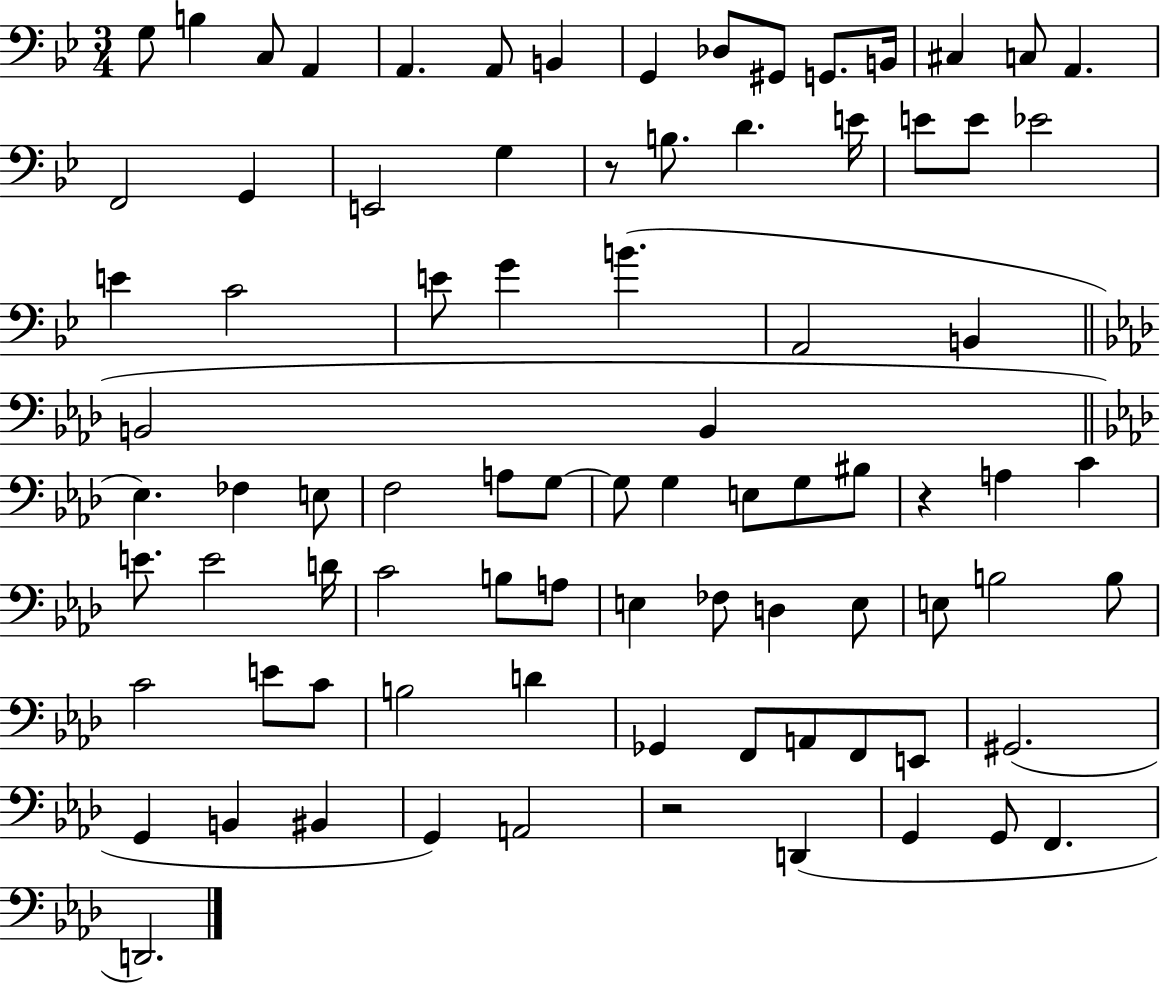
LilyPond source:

{
  \clef bass
  \numericTimeSignature
  \time 3/4
  \key bes \major
  g8 b4 c8 a,4 | a,4. a,8 b,4 | g,4 des8 gis,8 g,8. b,16 | cis4 c8 a,4. | \break f,2 g,4 | e,2 g4 | r8 b8. d'4. e'16 | e'8 e'8 ees'2 | \break e'4 c'2 | e'8 g'4 b'4.( | a,2 b,4 | \bar "||" \break \key aes \major b,2 b,4 | \bar "||" \break \key aes \major ees4.) fes4 e8 | f2 a8 g8~ | g8 g4 e8 g8 bis8 | r4 a4 c'4 | \break e'8. e'2 d'16 | c'2 b8 a8 | e4 fes8 d4 e8 | e8 b2 b8 | \break c'2 e'8 c'8 | b2 d'4 | ges,4 f,8 a,8 f,8 e,8 | gis,2.( | \break g,4 b,4 bis,4 | g,4) a,2 | r2 d,4( | g,4 g,8 f,4. | \break d,2.) | \bar "|."
}